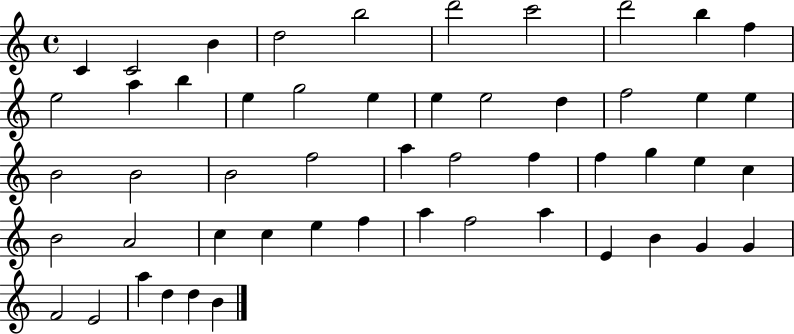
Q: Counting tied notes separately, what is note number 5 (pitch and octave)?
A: B5